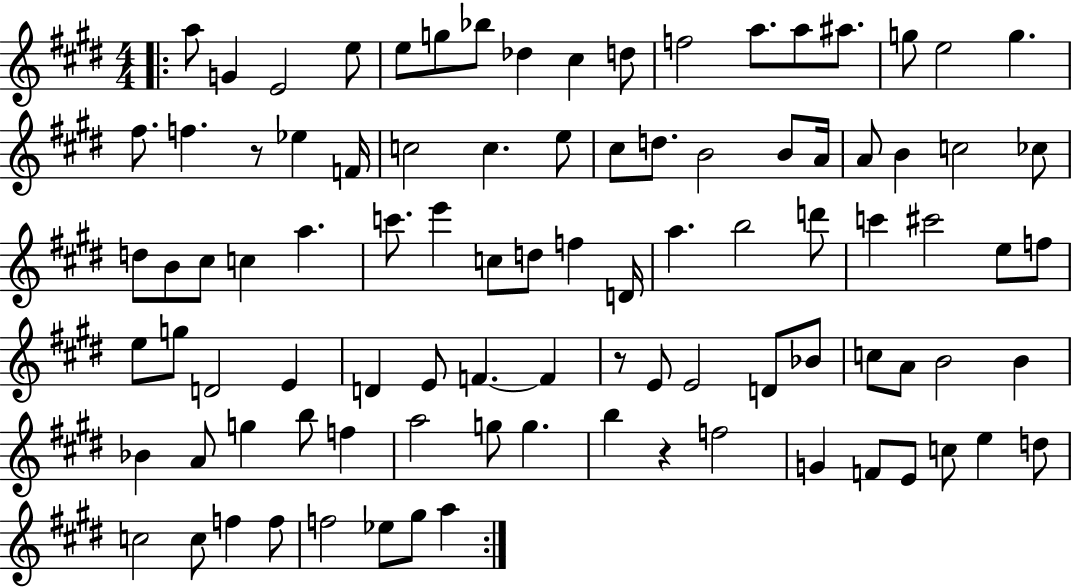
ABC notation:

X:1
T:
M:4/4
L:1/8
K:E
|: a =G2 E4 e | e =g _b _d2 c2 =d | =f4 a3/2 a ^a3/2 | =g e4 =g3 |
f3/2 =f3 z _e2 =F/2 | =c4 =c3 e | c =d3/2 B4 B A/2 | A B2 =c4 _c |
=d B c =c2 a3 | =c'3/2 e'2 =c =d =f2 =D/2 | a3 b4 =d' | =c'2 ^c'4 e =f |
e =g =D4 E2 | =D2 E =F3- =F2 | z E E4 =D _B | =c A B4 B2 |
_B2 A =g2 =b =f2 | a4 =g =g3 | b2 z2 =f4 | =G2 =F E =c e2 =d |
=c4 =c =f2 =f | =f4 _e g a2 :|